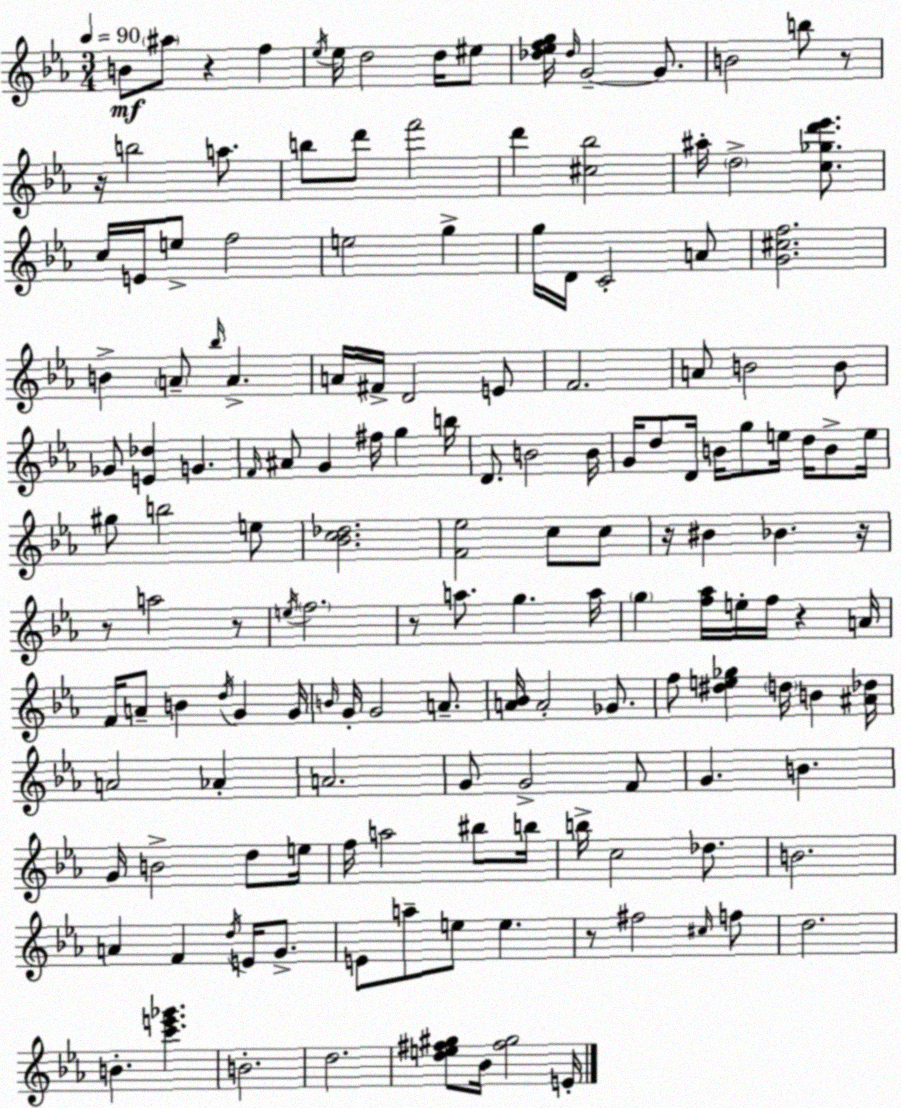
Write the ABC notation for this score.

X:1
T:
M:3/4
L:1/8
Q:1/4=90
K:Eb
!mf!=B ^a z2 f2 | {/e/2} e/2 d4 d/2 ^e | [_defg]/2 {_d/2} !tenuto!G4- G3/2 | =B4 =b z |
z/2 =b4 =a3/2 | =b d' f'4 | d'2 [^cb]4 | .^a/2 !accent!d4 [c_gd'e']3/2 |
c/2 =E/2 !accent!=e f4 | =e4 !accent!g2 | g/2 D/2 .C4 =A | [G^cf]6 |
!accent!=B2 !tenuto!=A {_b/2} !accent!=A3 | =A/2 !accent!^F/2 D4 =E | F6 | =A =B4 =B |
_G [=E_d]2 =G3 | {F/2} ^A G2 ^f/2 g2 =b/2 | D3/2 =B4 =B/2 | G/2 d D/2 =B/2 g =e/2 d/2 !accent!=B =e/2 |
^g =b4 =e | [Bc_d]6 | [Fe]4 c c | z/2 ^B2 _B3 z/2 |
z =a4 z | {/=e/2} f6 | z =a3/2 g3 =a/2 | g2 [fa]/2 .=e/2 f/2 z2 =A/2 |
F/2 !tenuto!=A =B2 {/d/2} G2 G/2 | {=B/2} .G/2 G4 !tenuto!=A3/2 | [=AB]/2 .=A4 _G3/2 | f [^d=e_g]2 =d/2 =B2 [^A_d]/2 |
=A4 ._A2 | =A6 | G !accent!G4 F | G3 =B3 |
G/2 !accent!=B4 d =e/2 | f/2 =a4 ^b =b/2 | !accent!=b/2 c4 _d3/2 | =B6 |
=A2 F2 {/d/2} =E/2 !accent!G3/2 | =E !tenuto!=a =e =e3 | z ^f4 {^c/2} =f | d6 |
.=B3 [c'=e'_g']3 | .=B6 | d6 | [d=e^f^g] B/2 [^f^g]4 .=E/2 |]